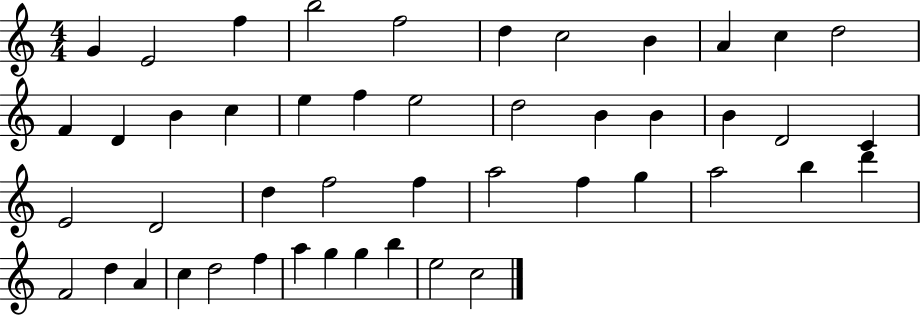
G4/q E4/h F5/q B5/h F5/h D5/q C5/h B4/q A4/q C5/q D5/h F4/q D4/q B4/q C5/q E5/q F5/q E5/h D5/h B4/q B4/q B4/q D4/h C4/q E4/h D4/h D5/q F5/h F5/q A5/h F5/q G5/q A5/h B5/q D6/q F4/h D5/q A4/q C5/q D5/h F5/q A5/q G5/q G5/q B5/q E5/h C5/h